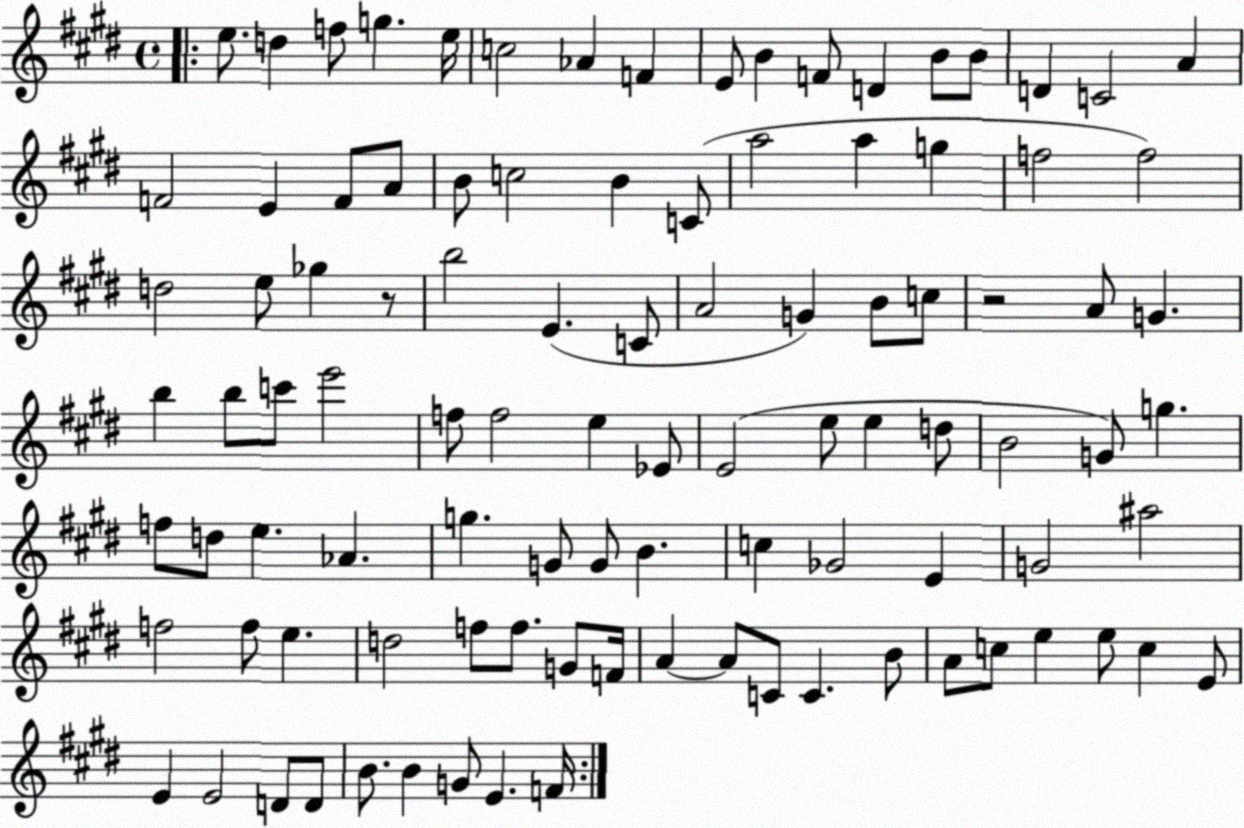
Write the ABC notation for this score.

X:1
T:
M:C
L:1/8
K:E
|: e3/2 =d2 =f =g3 e/2 | =c4 _A2 =F2 | E B2 =F =D2 B B | =D2 =C4 A2 |
=F4 E2 =F A | B =c4 B2 (=C | a4 a2 =g2 | =f4 =f4) |
=d4 e _g2 z | b4 (E3 =C | A4 =G2) B =c | z4 A =G3 |
b2 b =c' e'4 | =f =f4 e2 _E | (E4 e e2 =d | B4 =G) =g3 |
=f =d e3 _A3 | =g3 =G =G B3 | =c2 _G4 E2 | =G4 ^a4 |
=f4 =f e3 | =d4 =f =f3/2 =G =F/2 | A2- A =C =C3 B | A =c e2 e =c2 E |
E2 E4 =D =D | B3/2 B2 =G E3 =F/2 :|